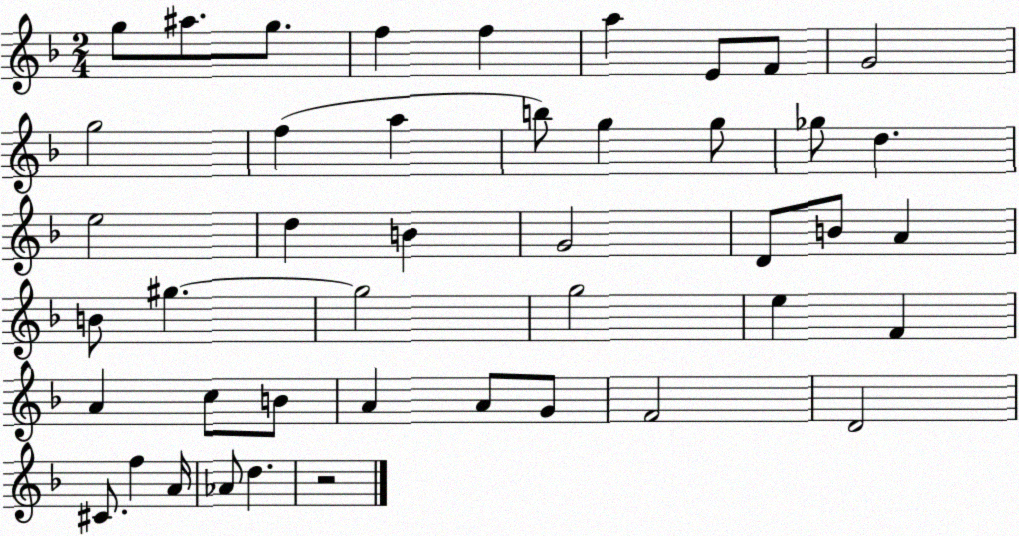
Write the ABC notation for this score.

X:1
T:
M:2/4
L:1/8
K:F
g ^a3/2 g3/2 | f2 f2 | a2 E F | G4 |
g4 | (f2 a2 | =b) g2 g | _g d3 |
e4 | d2 =B2 | G4 | D =B A2 |
=B ^g3- | ^g4 | g4 | e2 F2 |
A2 c =B | A2 A G | F4 | D4 |
^C3/2 f2 A/2 | _A d3 | z4 |]